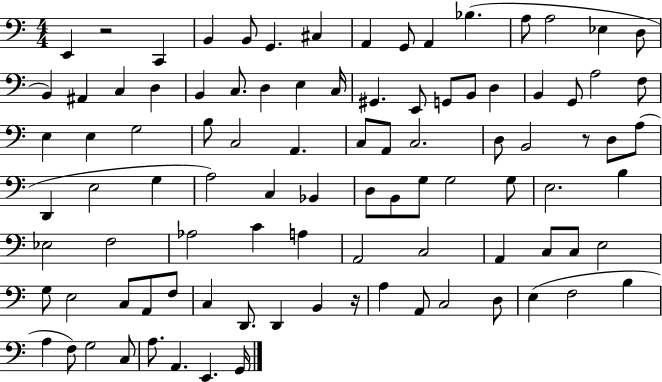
{
  \clef bass
  \numericTimeSignature
  \time 4/4
  \key c \major
  e,4 r2 c,4 | b,4 b,8 g,4. cis4 | a,4 g,8 a,4 bes4.( | a8 a2 ees4 d8 | \break b,4) ais,4 c4 d4 | b,4 c8. d4 e4 c16 | gis,4. e,8 g,8 b,8 d4 | b,4 g,8 a2 f8 | \break e4 e4 g2 | b8 c2 a,4. | c8 a,8 c2. | d8 b,2 r8 d8 a8( | \break d,4 e2 g4 | a2) c4 bes,4 | d8 b,8 g8 g2 g8 | e2. b4 | \break ees2 f2 | aes2 c'4 a4 | a,2 c2 | a,4 c8 c8 e2 | \break g8 e2 c8 a,8 f8 | c4 d,8. d,4 b,4 r16 | a4 a,8 c2 d8 | e4( f2 b4 | \break a4 f8) g2 c8 | a8. a,4. e,4. g,16 | \bar "|."
}